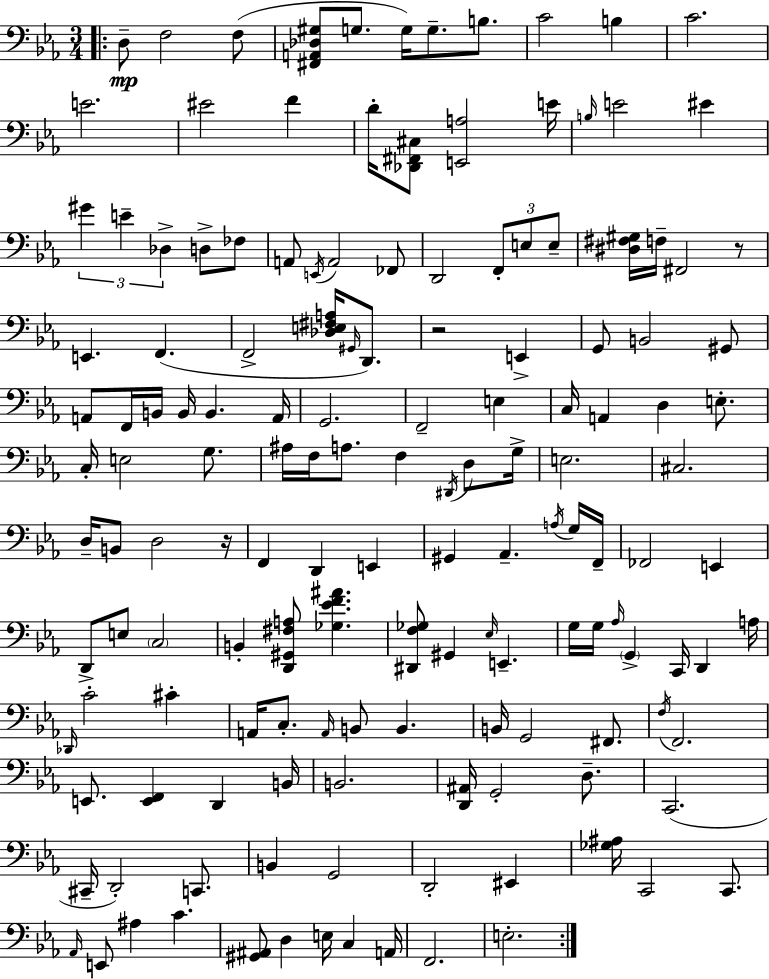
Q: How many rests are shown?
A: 3